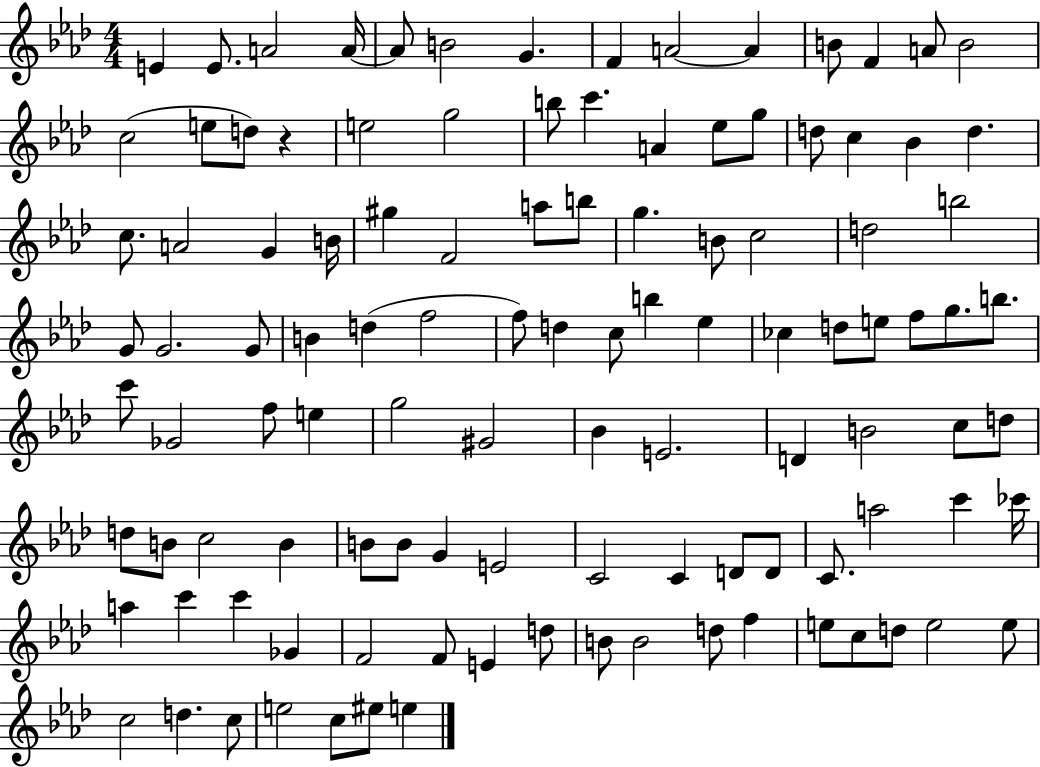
{
  \clef treble
  \numericTimeSignature
  \time 4/4
  \key aes \major
  e'4 e'8. a'2 a'16~ | a'8 b'2 g'4. | f'4 a'2~ a'4 | b'8 f'4 a'8 b'2 | \break c''2( e''8 d''8) r4 | e''2 g''2 | b''8 c'''4. a'4 ees''8 g''8 | d''8 c''4 bes'4 d''4. | \break c''8. a'2 g'4 b'16 | gis''4 f'2 a''8 b''8 | g''4. b'8 c''2 | d''2 b''2 | \break g'8 g'2. g'8 | b'4 d''4( f''2 | f''8) d''4 c''8 b''4 ees''4 | ces''4 d''8 e''8 f''8 g''8. b''8. | \break c'''8 ges'2 f''8 e''4 | g''2 gis'2 | bes'4 e'2. | d'4 b'2 c''8 d''8 | \break d''8 b'8 c''2 b'4 | b'8 b'8 g'4 e'2 | c'2 c'4 d'8 d'8 | c'8. a''2 c'''4 ces'''16 | \break a''4 c'''4 c'''4 ges'4 | f'2 f'8 e'4 d''8 | b'8 b'2 d''8 f''4 | e''8 c''8 d''8 e''2 e''8 | \break c''2 d''4. c''8 | e''2 c''8 eis''8 e''4 | \bar "|."
}